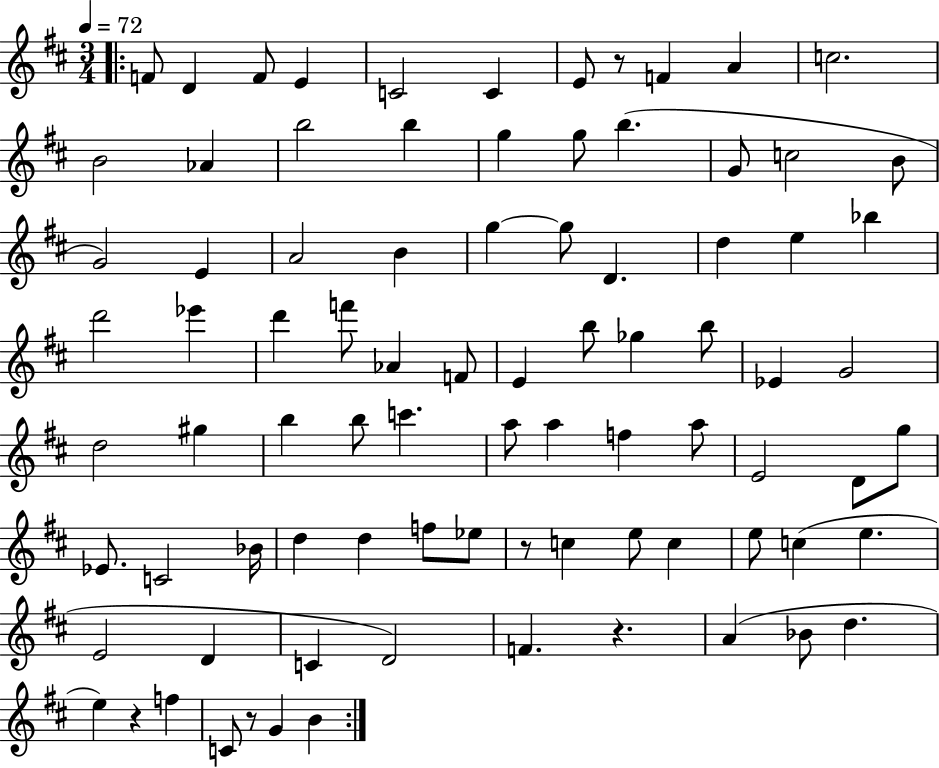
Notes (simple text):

F4/e D4/q F4/e E4/q C4/h C4/q E4/e R/e F4/q A4/q C5/h. B4/h Ab4/q B5/h B5/q G5/q G5/e B5/q. G4/e C5/h B4/e G4/h E4/q A4/h B4/q G5/q G5/e D4/q. D5/q E5/q Bb5/q D6/h Eb6/q D6/q F6/e Ab4/q F4/e E4/q B5/e Gb5/q B5/e Eb4/q G4/h D5/h G#5/q B5/q B5/e C6/q. A5/e A5/q F5/q A5/e E4/h D4/e G5/e Eb4/e. C4/h Bb4/s D5/q D5/q F5/e Eb5/e R/e C5/q E5/e C5/q E5/e C5/q E5/q. E4/h D4/q C4/q D4/h F4/q. R/q. A4/q Bb4/e D5/q. E5/q R/q F5/q C4/e R/e G4/q B4/q